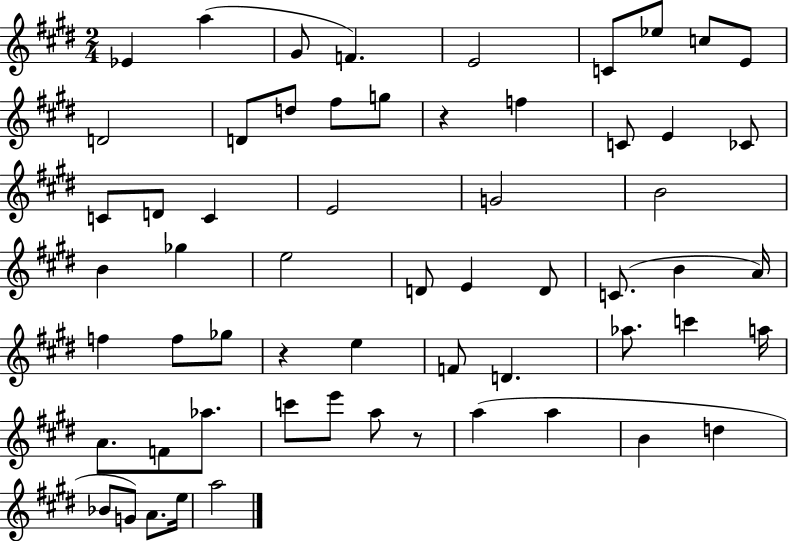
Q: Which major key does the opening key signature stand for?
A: E major